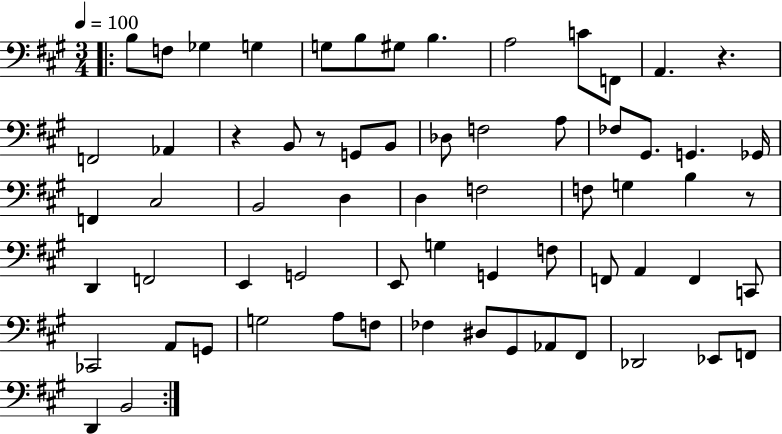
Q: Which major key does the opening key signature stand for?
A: A major